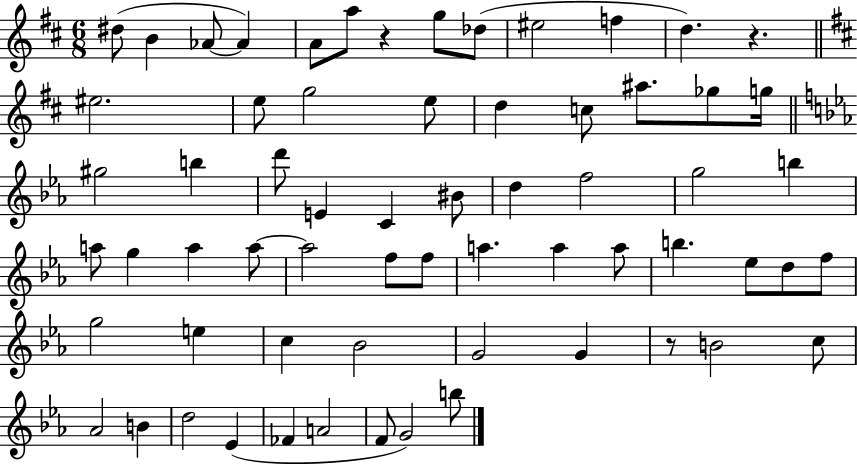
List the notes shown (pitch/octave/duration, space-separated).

D#5/e B4/q Ab4/e Ab4/q A4/e A5/e R/q G5/e Db5/e E#5/h F5/q D5/q. R/q. E#5/h. E5/e G5/h E5/e D5/q C5/e A#5/e. Gb5/e G5/s G#5/h B5/q D6/e E4/q C4/q B#4/e D5/q F5/h G5/h B5/q A5/e G5/q A5/q A5/e A5/h F5/e F5/e A5/q. A5/q A5/e B5/q. Eb5/e D5/e F5/e G5/h E5/q C5/q Bb4/h G4/h G4/q R/e B4/h C5/e Ab4/h B4/q D5/h Eb4/q Fb4/q A4/h F4/e G4/h B5/e